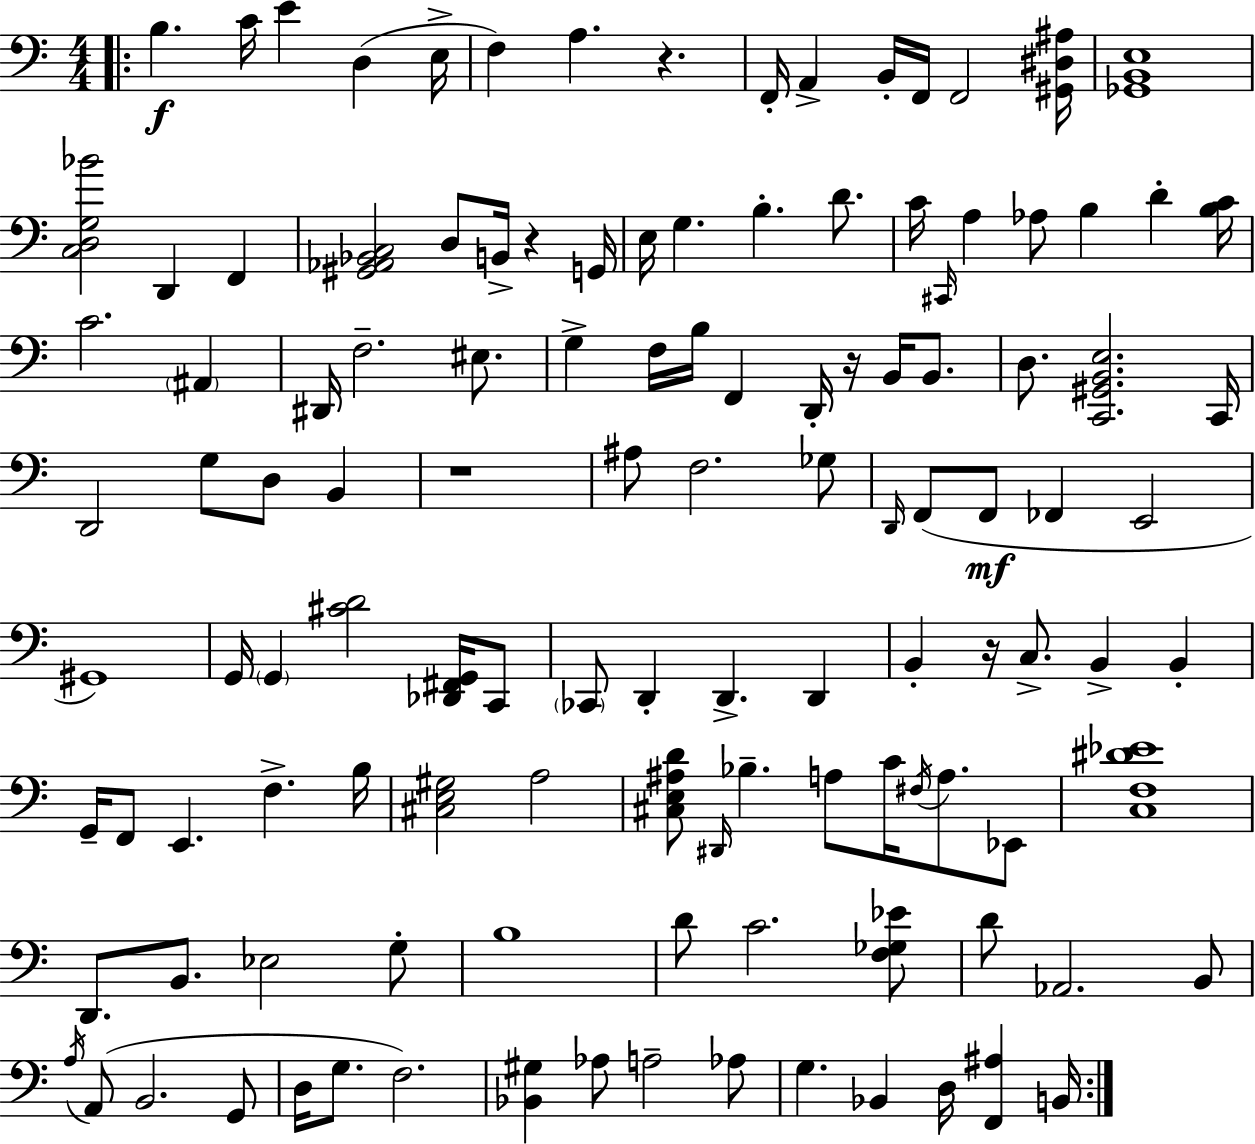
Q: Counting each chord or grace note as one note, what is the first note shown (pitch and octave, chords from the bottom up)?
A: B3